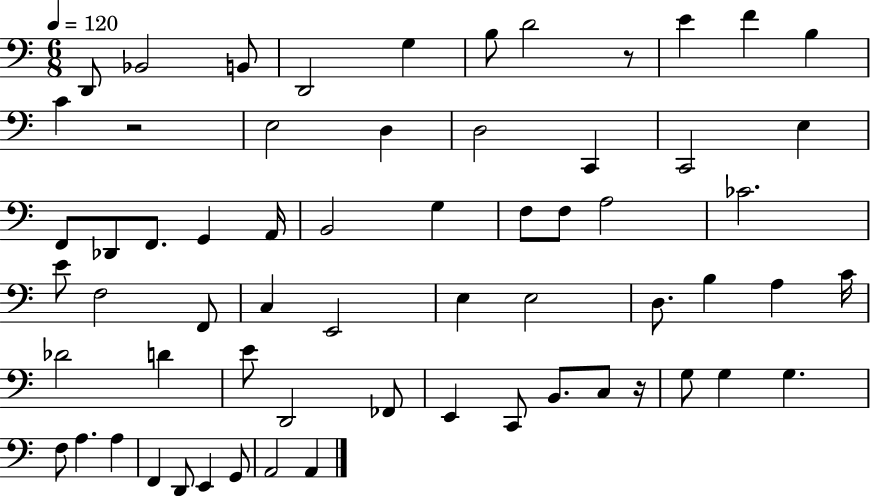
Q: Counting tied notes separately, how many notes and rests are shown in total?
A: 63